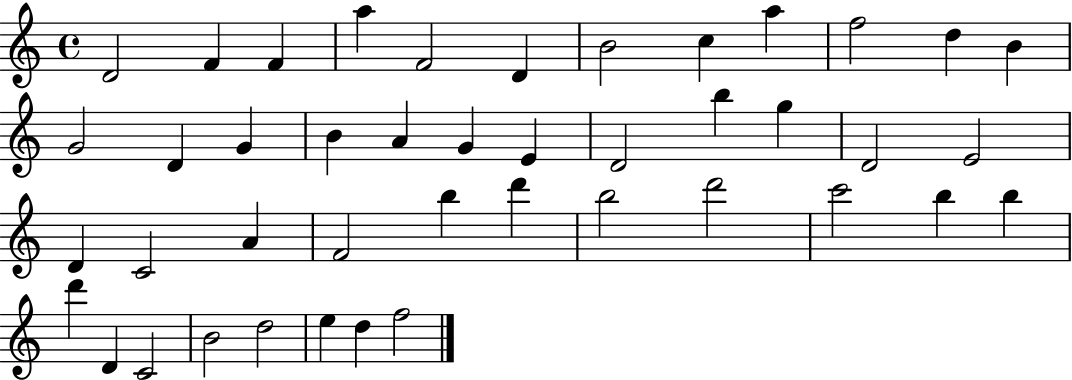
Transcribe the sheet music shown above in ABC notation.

X:1
T:
M:C
L:1/8
K:C
D4 F2 F2 | a2 F4 D2 | B4 c2 a2 | f4 d2 B2 |
G4 D2 G2 | B2 A2 G2 E2 | D4 b2 g2 | D4 E4 |
D2 C4 A2 | F4 b2 d'2 | b4 d'4 | c'4 b2 b2 |
d'2 D2 C4 | B4 d4 | e2 d2 f4 |]